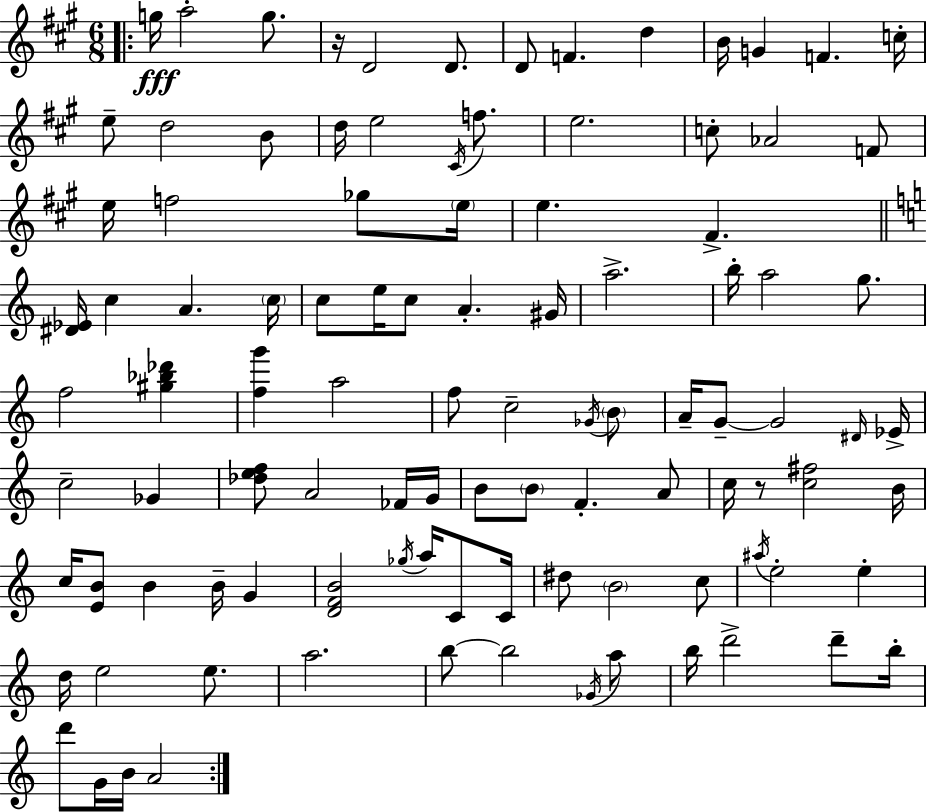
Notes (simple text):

G5/s A5/h G5/e. R/s D4/h D4/e. D4/e F4/q. D5/q B4/s G4/q F4/q. C5/s E5/e D5/h B4/e D5/s E5/h {C#4/s} F5/e. E5/h. C5/e Ab4/h F4/e E5/s F5/h Gb5/e E5/s E5/q. F#4/q. [D#4,Eb4]/s C5/q A4/q. C5/s C5/e E5/s C5/e A4/q. G#4/s A5/h. B5/s A5/h G5/e. F5/h [G#5,Bb5,Db6]/q [F5,G6]/q A5/h F5/e C5/h {Gb4/s} B4/e A4/s G4/e G4/h {D#4/s} Eb4/s C5/h Gb4/q [Db5,E5,F5]/e A4/h Fb4/s G4/s B4/e B4/e F4/q. A4/e C5/s R/e [C5,F#5]/h B4/s C5/s [E4,B4]/e B4/q B4/s G4/q [D4,F4,B4]/h {Gb5/s} A5/s C4/e C4/s D#5/e B4/h C5/e {A#5/s} E5/h E5/q D5/s E5/h E5/e. A5/h. B5/e B5/h {Gb4/s} A5/e B5/s D6/h D6/e B5/s D6/e G4/s B4/s A4/h